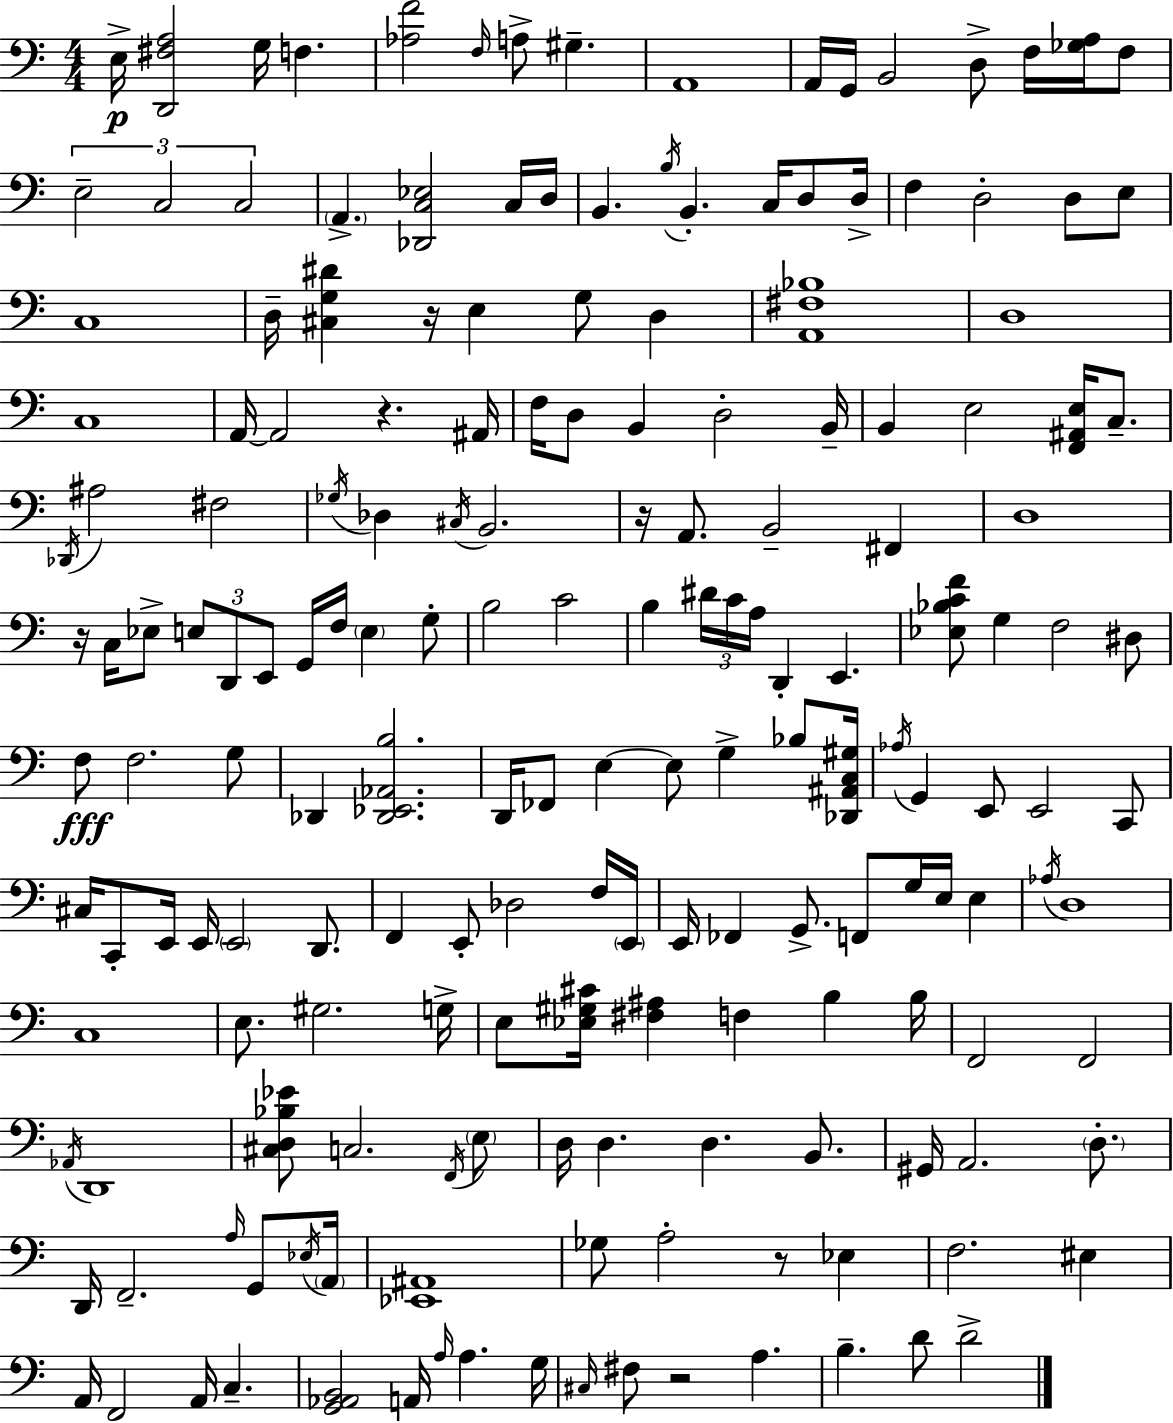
{
  \clef bass
  \numericTimeSignature
  \time 4/4
  \key c \major
  e16->\p <d, fis a>2 g16 f4. | <aes f'>2 \grace { f16 } a8-> gis4.-- | a,1 | a,16 g,16 b,2 d8-> f16 <ges a>16 f8 | \break \tuplet 3/2 { e2-- c2 c2 } | \parenthesize a,4.-> <des, c ees>2 c16 d16 | b,4. \acciaccatura { b16 } b,4.-. c16 d8 d16-> | f4 d2-. d8 e8 | \break c1 | d16-- <cis g dis'>4 r16 e4 g8 d4 | <a, fis bes>1 | d1 | \break c1 | a,16~ a,2 r4. ais,16 | f16 d8 b,4 d2-. b,16-- | b,4 e2 <f, ais, e>16 c8.-- | \break \acciaccatura { des,16 } ais2 fis2 | \acciaccatura { ges16 } des4 \acciaccatura { cis16 } b,2. | r16 a,8. b,2-- fis,4 | d1 | \break r16 c16 ees8-> \tuplet 3/2 { e8 d,8 e,8 } g,16 f16 \parenthesize e4 g8-. | b2 c'2 | b4 \tuplet 3/2 { dis'16 c'16 a16 } d,4-. e,4. | <ees bes c' f'>8 g4 f2 dis8 | \break f8\fff f2. g8 | des,4 <des, ees, aes, b>2. | d,16 fes,8 e4~ e8 g4-> bes8 <des, ais, c gis>16 | \acciaccatura { aes16 } g,4 e,8 e,2 c,8 | \break cis16 c,8-. e,16 e,16 \parenthesize e,2 d,8. | f,4 e,8-. des2 f16 \parenthesize e,16 | e,16 fes,4 g,8.-> f,8 g16 e16 e4 | \acciaccatura { aes16 } d1 | \break c1 | e8. gis2. g16-> | e8 <ees gis cis'>16 <fis ais>4 f4 b4 b16 | f,2 f,2 | \break \acciaccatura { aes,16 } d,1 | <cis d bes ees'>8 c2. \acciaccatura { f,16 } \parenthesize e8 | d16 d4. d4. b,8. | gis,16 a,2. \parenthesize d8.-. | \break d,16 f,2.-- \grace { a16 } g,8 \acciaccatura { ees16 } \parenthesize a,16 | <ees, ais,>1 | ges8 a2-. r8 ees4 | f2. eis4 | \break a,16 f,2 a,16 c4.-- | <g, aes, b,>2 a,16 \grace { a16 } a4. g16 | \grace { cis16 } fis8 r2 a4. | b4.-- d'8 d'2-> | \break \bar "|."
}